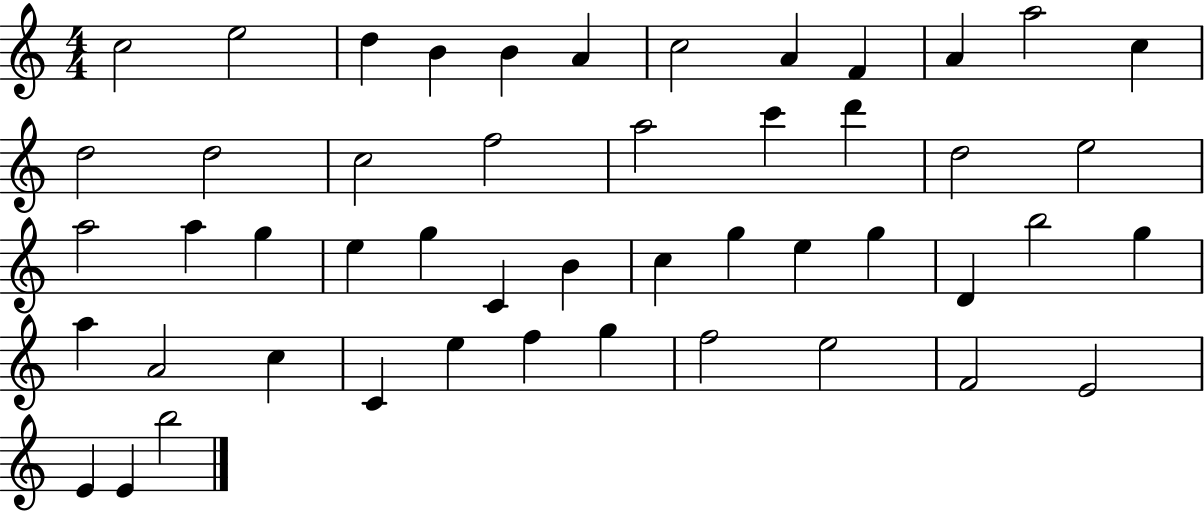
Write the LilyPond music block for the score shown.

{
  \clef treble
  \numericTimeSignature
  \time 4/4
  \key c \major
  c''2 e''2 | d''4 b'4 b'4 a'4 | c''2 a'4 f'4 | a'4 a''2 c''4 | \break d''2 d''2 | c''2 f''2 | a''2 c'''4 d'''4 | d''2 e''2 | \break a''2 a''4 g''4 | e''4 g''4 c'4 b'4 | c''4 g''4 e''4 g''4 | d'4 b''2 g''4 | \break a''4 a'2 c''4 | c'4 e''4 f''4 g''4 | f''2 e''2 | f'2 e'2 | \break e'4 e'4 b''2 | \bar "|."
}